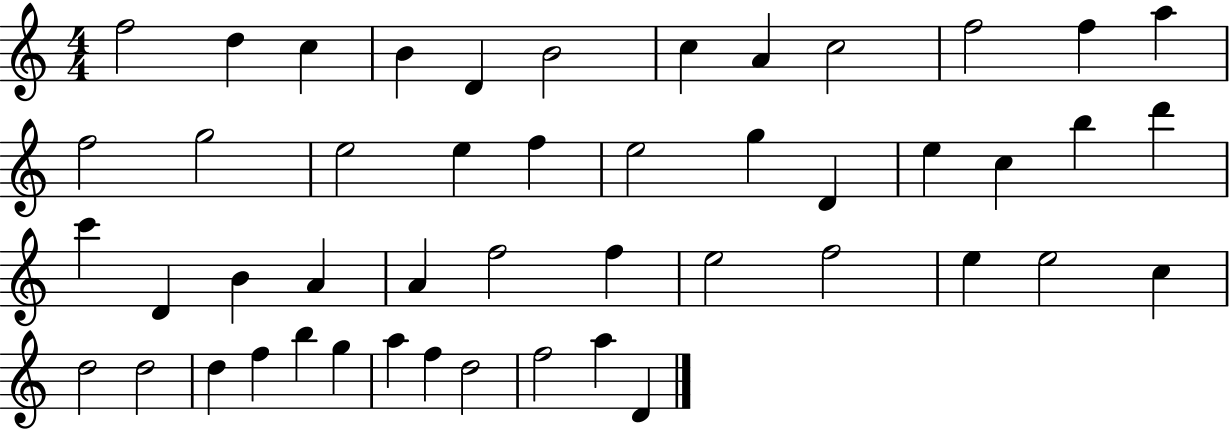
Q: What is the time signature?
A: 4/4